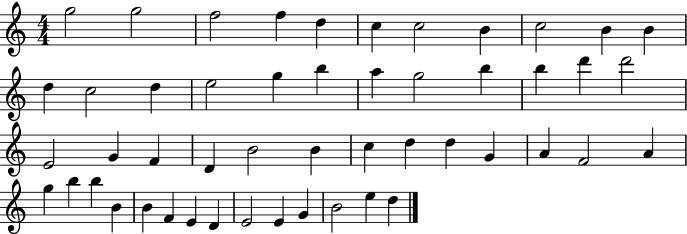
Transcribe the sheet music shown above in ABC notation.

X:1
T:
M:4/4
L:1/8
K:C
g4 g4 | f4 f2 d2 | c2 c4 B2 | c4 B2 B2 |
d2 c4 d2 | e4 g2 b2 | a2 g4 b2 | b2 d'2 d'4 |
E4 G2 F2 | D2 B4 B2 | c2 d2 d2 G2 | A2 F4 A2 |
g2 b2 b2 B2 | B2 F2 E2 D2 | E4 E2 G2 | B4 e2 d2 |]